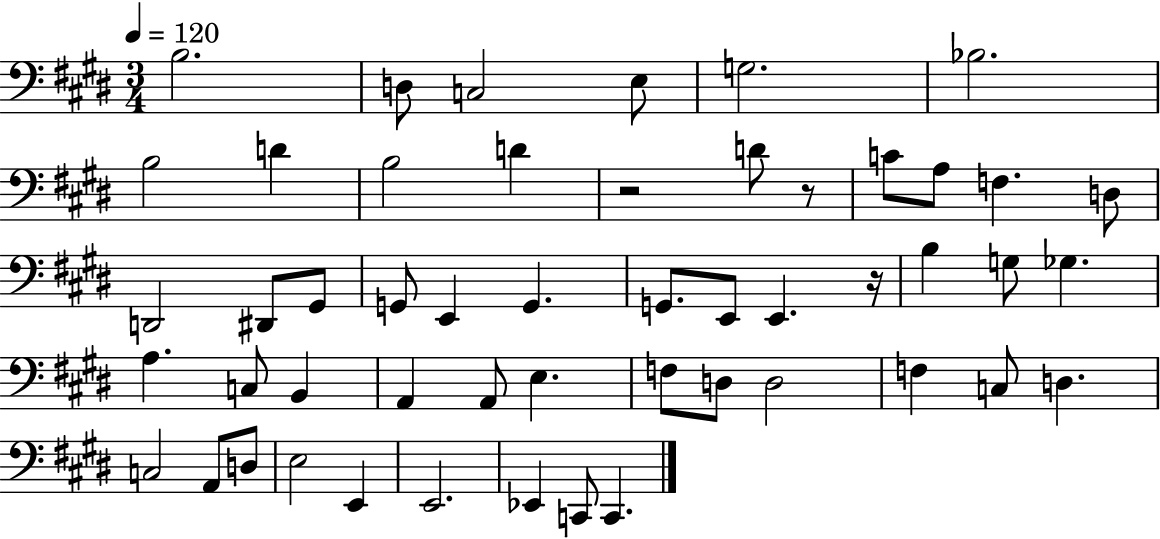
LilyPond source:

{
  \clef bass
  \numericTimeSignature
  \time 3/4
  \key e \major
  \tempo 4 = 120
  b2. | d8 c2 e8 | g2. | bes2. | \break b2 d'4 | b2 d'4 | r2 d'8 r8 | c'8 a8 f4. d8 | \break d,2 dis,8 gis,8 | g,8 e,4 g,4. | g,8. e,8 e,4. r16 | b4 g8 ges4. | \break a4. c8 b,4 | a,4 a,8 e4. | f8 d8 d2 | f4 c8 d4. | \break c2 a,8 d8 | e2 e,4 | e,2. | ees,4 c,8 c,4. | \break \bar "|."
}